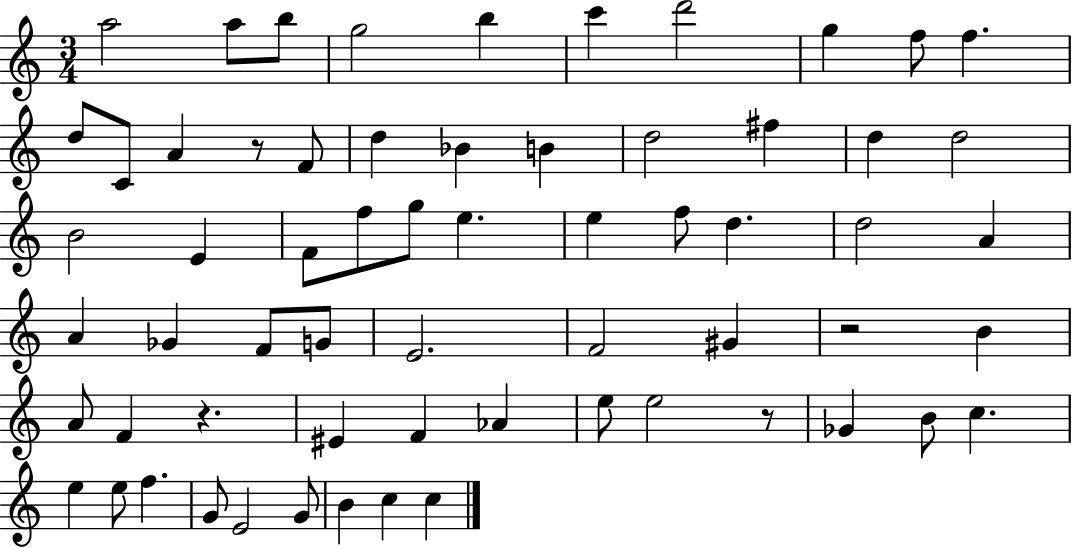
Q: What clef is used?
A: treble